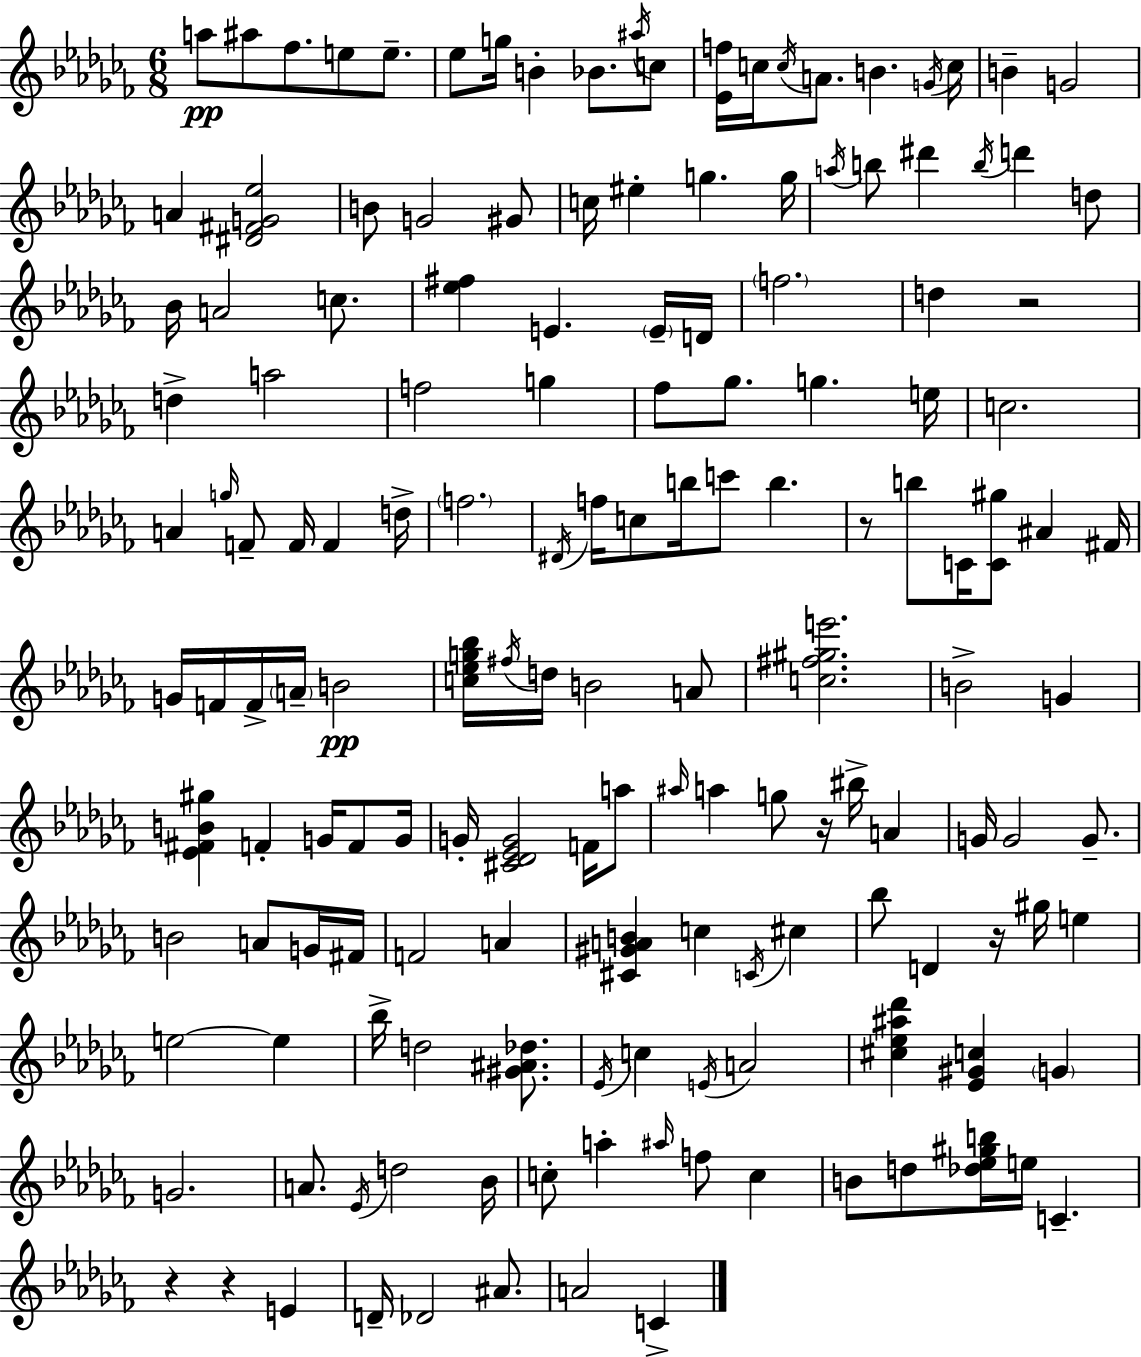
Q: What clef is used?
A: treble